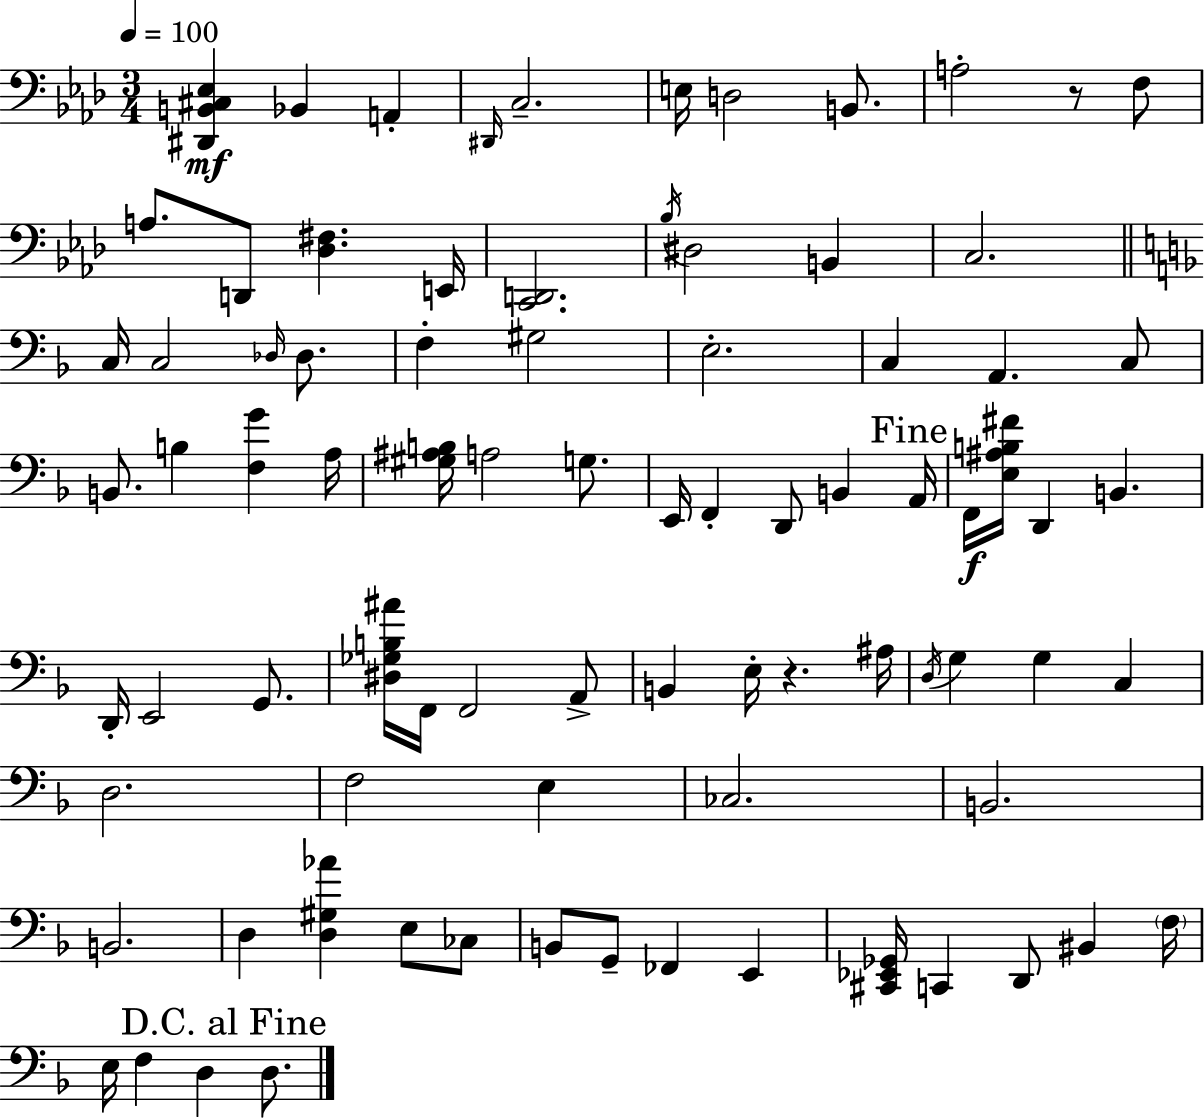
X:1
T:
M:3/4
L:1/8
Q:1/4=100
K:Fm clef=bass
!mf![^D,,=B,,^C,E,]2 _B,,2 .=A,,2 | {^D,,/2} !tenuto!C,6 | =E,/2 =D,4 =B,,3/2 | .=A,4 z F, |
=A,3/2 =D,, [_D,^F,]3 =E,,/2 | [C,,=D,,]6 | {/B,/2} ^D,4 =B,,2 | C,6 ||
K:Dm clef=bass
C,/2 C,4 {_D,/2} _D,3/2 | .F,2 ^G,4 | .E,6 | C,2 A,,3 C, |
=B,,3/2 =B,2 [F,G]2 A,/2 | [^G,^A,=B,]/2 =A,4 =G,3/2 | E,,/2 .F,,2 D,, =B,,2 A,,/2 "^Fine"| !f!F,,/2 [E,^A,=B,^F]/2 D,,2 =B,,3 |
.D,,/2 E,,4 G,,3/2 | [^D,_G,=B,^A]/2 F,,/2 F,,4 !accent!=A,, | =B,,2 .E,/2 z3 ^A,/2 | {/D,/2} G,2 G,2 C,2 |
D,6 | F,4 E,2 | _C,6 | =B,,6 |
=B,,6 | D,2 [D,^G,_A]2 E, _C, | =B,, !tenuto!G,, _F,,2 E,,2 | [^C,,_E,,_G,,]/2 =C,,2 D,, ^B,,2 F,/2 |
E,/2 F,2 D,2 D,3/2 "^D.C. al Fine"|]